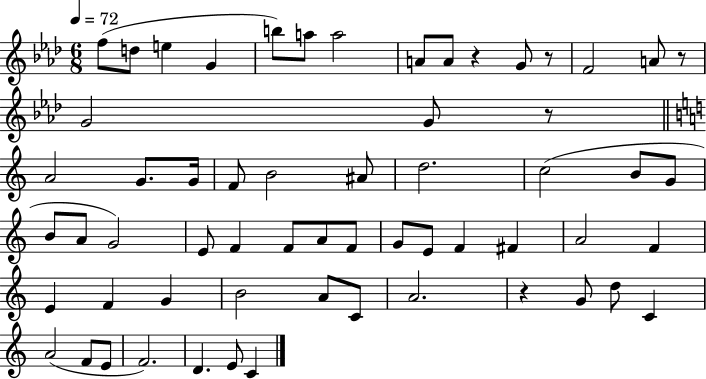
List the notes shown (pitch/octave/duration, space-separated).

F5/e D5/e E5/q G4/q B5/e A5/e A5/h A4/e A4/e R/q G4/e R/e F4/h A4/e R/e G4/h G4/e R/e A4/h G4/e. G4/s F4/e B4/h A#4/e D5/h. C5/h B4/e G4/e B4/e A4/e G4/h E4/e F4/q F4/e A4/e F4/e G4/e E4/e F4/q F#4/q A4/h F4/q E4/q F4/q G4/q B4/h A4/e C4/e A4/h. R/q G4/e D5/e C4/q A4/h F4/e E4/e F4/h. D4/q. E4/e C4/q